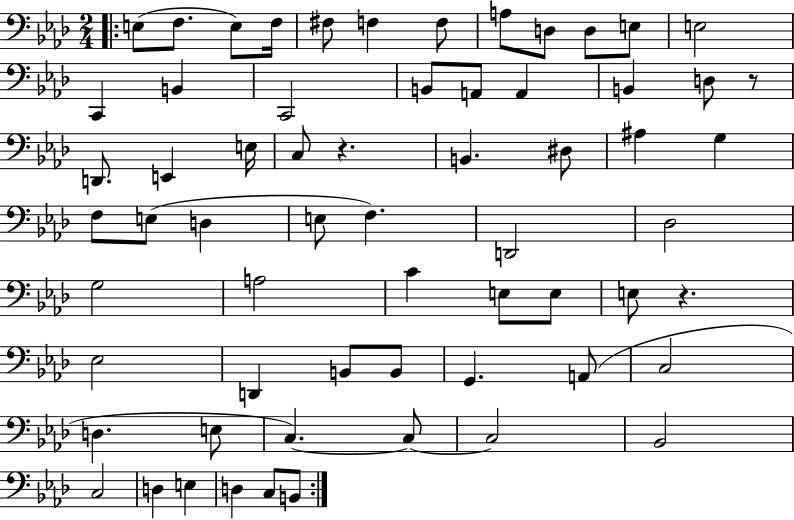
{
  \clef bass
  \numericTimeSignature
  \time 2/4
  \key aes \major
  \repeat volta 2 { \bar ".|:" e8( f8. e8) f16 | fis8 f4 f8 | a8 d8 d8 e8 | e2 | \break c,4 b,4 | c,2 | b,8 a,8 a,4 | b,4 d8 r8 | \break d,8. e,4 e16 | c8 r4. | b,4. dis8 | ais4 g4 | \break f8 e8( d4 | e8 f4.) | d,2 | des2 | \break g2 | a2 | c'4 e8 e8 | e8 r4. | \break ees2 | d,4 b,8 b,8 | g,4. a,8( | c2 | \break d4. e8 | c4.~) c8~ | c2 | bes,2 | \break c2 | d4 e4 | d4 c8 b,8 | }
}